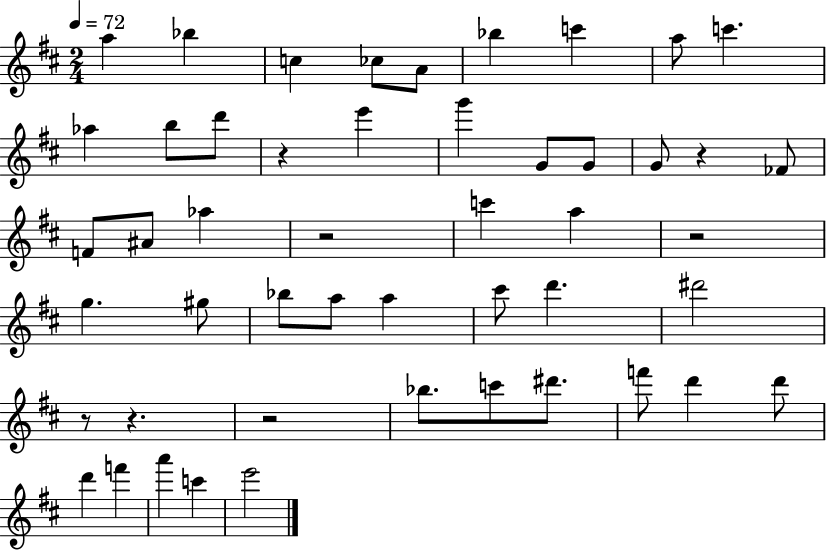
X:1
T:
M:2/4
L:1/8
Q:1/4=72
K:D
a2 _b2 | =c2 _c A | _b2 =c'2 | a =c'3 |
_a2 b d' | z2 e'2 | g'2 G G | G z2 _F |
=F ^A _a2 | z4 | =c'2 a2 | z4 |
g3 ^g | _b a a2 | c' d'3 | ^d'4 |
z z3 | z4 | _b3/2 =c' ^d'3/2 | =f' d'2 d' |
d'2 =f'2 | a'2 =c'2 | e'4 |]